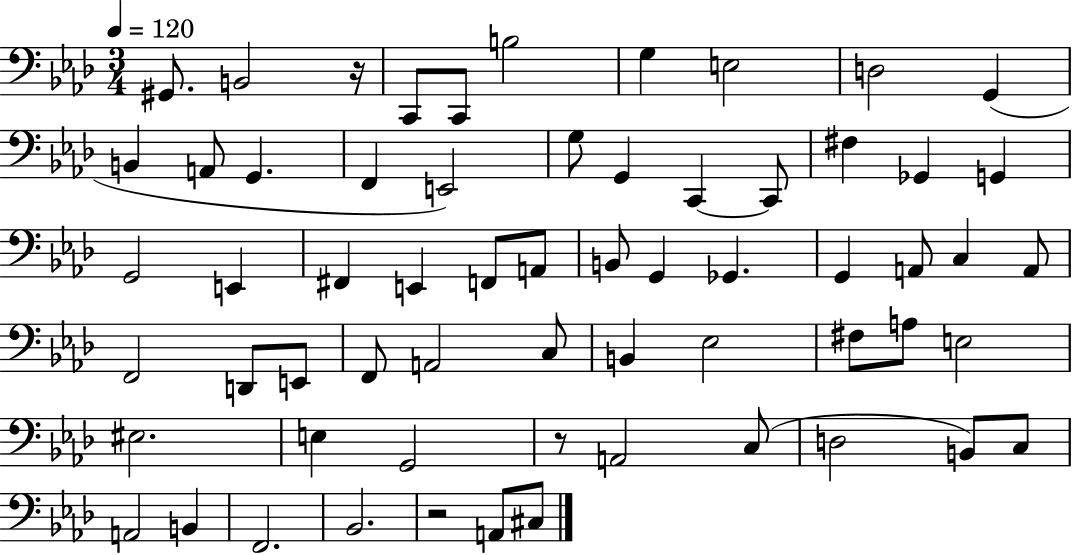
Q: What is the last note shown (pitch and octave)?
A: C#3